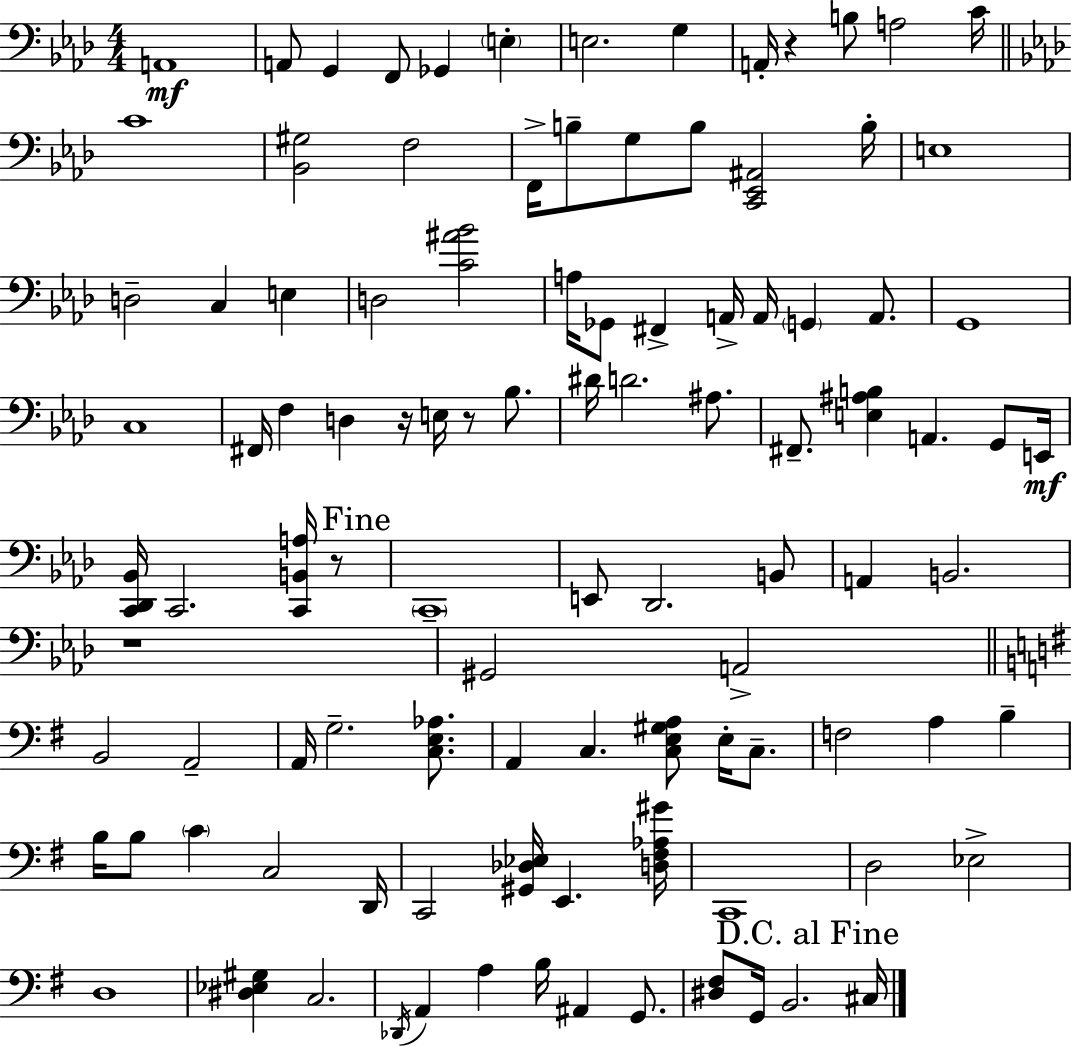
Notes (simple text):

A2/w A2/e G2/q F2/e Gb2/q E3/q E3/h. G3/q A2/s R/q B3/e A3/h C4/s C4/w [Bb2,G#3]/h F3/h F2/s B3/e G3/e B3/e [C2,Eb2,A#2]/h B3/s E3/w D3/h C3/q E3/q D3/h [C4,A#4,Bb4]/h A3/s Gb2/e F#2/q A2/s A2/s G2/q A2/e. G2/w C3/w F#2/s F3/q D3/q R/s E3/s R/e Bb3/e. D#4/s D4/h. A#3/e. F#2/e. [E3,A#3,B3]/q A2/q. G2/e E2/s [C2,Db2,Bb2]/s C2/h. [C2,B2,A3]/s R/e C2/w E2/e Db2/h. B2/e A2/q B2/h. R/w G#2/h A2/h B2/h A2/h A2/s G3/h. [C3,E3,Ab3]/e. A2/q C3/q. [C3,E3,G#3,A3]/e E3/s C3/e. F3/h A3/q B3/q B3/s B3/e C4/q C3/h D2/s C2/h [G#2,Db3,Eb3]/s E2/q. [D3,F#3,Ab3,G#4]/s C2/w D3/h Eb3/h D3/w [D#3,Eb3,G#3]/q C3/h. {Db2/s} A2/q A3/q B3/s A#2/q G2/e. [D#3,F#3]/e G2/s B2/h. C#3/s